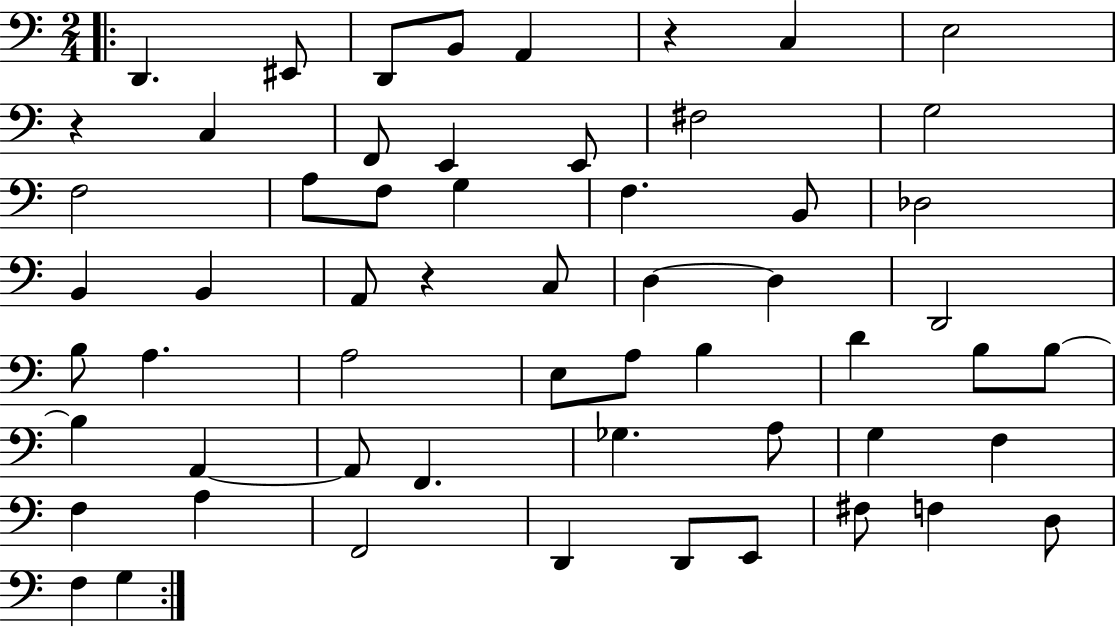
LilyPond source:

{
  \clef bass
  \numericTimeSignature
  \time 2/4
  \key c \major
  \repeat volta 2 { \bar ".|:" d,4. eis,8 | d,8 b,8 a,4 | r4 c4 | e2 | \break r4 c4 | f,8 e,4 e,8 | fis2 | g2 | \break f2 | a8 f8 g4 | f4. b,8 | des2 | \break b,4 b,4 | a,8 r4 c8 | d4~ d4 | d,2 | \break b8 a4. | a2 | e8 a8 b4 | d'4 b8 b8~ | \break b4 a,4~ | a,8 f,4. | ges4. a8 | g4 f4 | \break f4 a4 | f,2 | d,4 d,8 e,8 | fis8 f4 d8 | \break f4 g4 | }
}